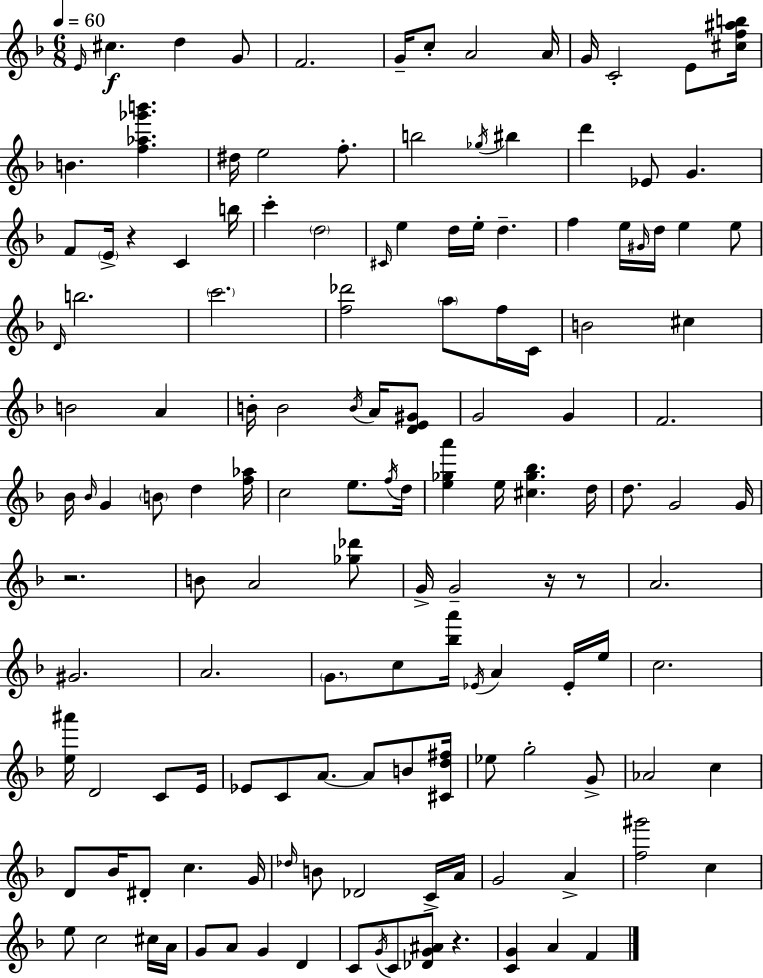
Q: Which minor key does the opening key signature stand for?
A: D minor